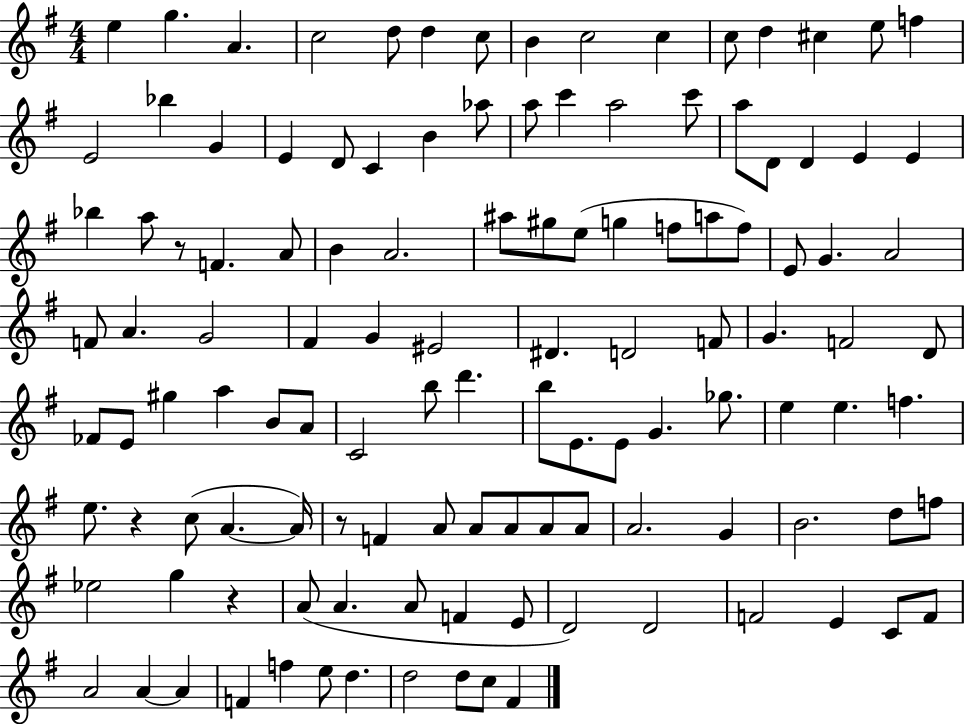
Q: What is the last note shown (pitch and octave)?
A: F#4